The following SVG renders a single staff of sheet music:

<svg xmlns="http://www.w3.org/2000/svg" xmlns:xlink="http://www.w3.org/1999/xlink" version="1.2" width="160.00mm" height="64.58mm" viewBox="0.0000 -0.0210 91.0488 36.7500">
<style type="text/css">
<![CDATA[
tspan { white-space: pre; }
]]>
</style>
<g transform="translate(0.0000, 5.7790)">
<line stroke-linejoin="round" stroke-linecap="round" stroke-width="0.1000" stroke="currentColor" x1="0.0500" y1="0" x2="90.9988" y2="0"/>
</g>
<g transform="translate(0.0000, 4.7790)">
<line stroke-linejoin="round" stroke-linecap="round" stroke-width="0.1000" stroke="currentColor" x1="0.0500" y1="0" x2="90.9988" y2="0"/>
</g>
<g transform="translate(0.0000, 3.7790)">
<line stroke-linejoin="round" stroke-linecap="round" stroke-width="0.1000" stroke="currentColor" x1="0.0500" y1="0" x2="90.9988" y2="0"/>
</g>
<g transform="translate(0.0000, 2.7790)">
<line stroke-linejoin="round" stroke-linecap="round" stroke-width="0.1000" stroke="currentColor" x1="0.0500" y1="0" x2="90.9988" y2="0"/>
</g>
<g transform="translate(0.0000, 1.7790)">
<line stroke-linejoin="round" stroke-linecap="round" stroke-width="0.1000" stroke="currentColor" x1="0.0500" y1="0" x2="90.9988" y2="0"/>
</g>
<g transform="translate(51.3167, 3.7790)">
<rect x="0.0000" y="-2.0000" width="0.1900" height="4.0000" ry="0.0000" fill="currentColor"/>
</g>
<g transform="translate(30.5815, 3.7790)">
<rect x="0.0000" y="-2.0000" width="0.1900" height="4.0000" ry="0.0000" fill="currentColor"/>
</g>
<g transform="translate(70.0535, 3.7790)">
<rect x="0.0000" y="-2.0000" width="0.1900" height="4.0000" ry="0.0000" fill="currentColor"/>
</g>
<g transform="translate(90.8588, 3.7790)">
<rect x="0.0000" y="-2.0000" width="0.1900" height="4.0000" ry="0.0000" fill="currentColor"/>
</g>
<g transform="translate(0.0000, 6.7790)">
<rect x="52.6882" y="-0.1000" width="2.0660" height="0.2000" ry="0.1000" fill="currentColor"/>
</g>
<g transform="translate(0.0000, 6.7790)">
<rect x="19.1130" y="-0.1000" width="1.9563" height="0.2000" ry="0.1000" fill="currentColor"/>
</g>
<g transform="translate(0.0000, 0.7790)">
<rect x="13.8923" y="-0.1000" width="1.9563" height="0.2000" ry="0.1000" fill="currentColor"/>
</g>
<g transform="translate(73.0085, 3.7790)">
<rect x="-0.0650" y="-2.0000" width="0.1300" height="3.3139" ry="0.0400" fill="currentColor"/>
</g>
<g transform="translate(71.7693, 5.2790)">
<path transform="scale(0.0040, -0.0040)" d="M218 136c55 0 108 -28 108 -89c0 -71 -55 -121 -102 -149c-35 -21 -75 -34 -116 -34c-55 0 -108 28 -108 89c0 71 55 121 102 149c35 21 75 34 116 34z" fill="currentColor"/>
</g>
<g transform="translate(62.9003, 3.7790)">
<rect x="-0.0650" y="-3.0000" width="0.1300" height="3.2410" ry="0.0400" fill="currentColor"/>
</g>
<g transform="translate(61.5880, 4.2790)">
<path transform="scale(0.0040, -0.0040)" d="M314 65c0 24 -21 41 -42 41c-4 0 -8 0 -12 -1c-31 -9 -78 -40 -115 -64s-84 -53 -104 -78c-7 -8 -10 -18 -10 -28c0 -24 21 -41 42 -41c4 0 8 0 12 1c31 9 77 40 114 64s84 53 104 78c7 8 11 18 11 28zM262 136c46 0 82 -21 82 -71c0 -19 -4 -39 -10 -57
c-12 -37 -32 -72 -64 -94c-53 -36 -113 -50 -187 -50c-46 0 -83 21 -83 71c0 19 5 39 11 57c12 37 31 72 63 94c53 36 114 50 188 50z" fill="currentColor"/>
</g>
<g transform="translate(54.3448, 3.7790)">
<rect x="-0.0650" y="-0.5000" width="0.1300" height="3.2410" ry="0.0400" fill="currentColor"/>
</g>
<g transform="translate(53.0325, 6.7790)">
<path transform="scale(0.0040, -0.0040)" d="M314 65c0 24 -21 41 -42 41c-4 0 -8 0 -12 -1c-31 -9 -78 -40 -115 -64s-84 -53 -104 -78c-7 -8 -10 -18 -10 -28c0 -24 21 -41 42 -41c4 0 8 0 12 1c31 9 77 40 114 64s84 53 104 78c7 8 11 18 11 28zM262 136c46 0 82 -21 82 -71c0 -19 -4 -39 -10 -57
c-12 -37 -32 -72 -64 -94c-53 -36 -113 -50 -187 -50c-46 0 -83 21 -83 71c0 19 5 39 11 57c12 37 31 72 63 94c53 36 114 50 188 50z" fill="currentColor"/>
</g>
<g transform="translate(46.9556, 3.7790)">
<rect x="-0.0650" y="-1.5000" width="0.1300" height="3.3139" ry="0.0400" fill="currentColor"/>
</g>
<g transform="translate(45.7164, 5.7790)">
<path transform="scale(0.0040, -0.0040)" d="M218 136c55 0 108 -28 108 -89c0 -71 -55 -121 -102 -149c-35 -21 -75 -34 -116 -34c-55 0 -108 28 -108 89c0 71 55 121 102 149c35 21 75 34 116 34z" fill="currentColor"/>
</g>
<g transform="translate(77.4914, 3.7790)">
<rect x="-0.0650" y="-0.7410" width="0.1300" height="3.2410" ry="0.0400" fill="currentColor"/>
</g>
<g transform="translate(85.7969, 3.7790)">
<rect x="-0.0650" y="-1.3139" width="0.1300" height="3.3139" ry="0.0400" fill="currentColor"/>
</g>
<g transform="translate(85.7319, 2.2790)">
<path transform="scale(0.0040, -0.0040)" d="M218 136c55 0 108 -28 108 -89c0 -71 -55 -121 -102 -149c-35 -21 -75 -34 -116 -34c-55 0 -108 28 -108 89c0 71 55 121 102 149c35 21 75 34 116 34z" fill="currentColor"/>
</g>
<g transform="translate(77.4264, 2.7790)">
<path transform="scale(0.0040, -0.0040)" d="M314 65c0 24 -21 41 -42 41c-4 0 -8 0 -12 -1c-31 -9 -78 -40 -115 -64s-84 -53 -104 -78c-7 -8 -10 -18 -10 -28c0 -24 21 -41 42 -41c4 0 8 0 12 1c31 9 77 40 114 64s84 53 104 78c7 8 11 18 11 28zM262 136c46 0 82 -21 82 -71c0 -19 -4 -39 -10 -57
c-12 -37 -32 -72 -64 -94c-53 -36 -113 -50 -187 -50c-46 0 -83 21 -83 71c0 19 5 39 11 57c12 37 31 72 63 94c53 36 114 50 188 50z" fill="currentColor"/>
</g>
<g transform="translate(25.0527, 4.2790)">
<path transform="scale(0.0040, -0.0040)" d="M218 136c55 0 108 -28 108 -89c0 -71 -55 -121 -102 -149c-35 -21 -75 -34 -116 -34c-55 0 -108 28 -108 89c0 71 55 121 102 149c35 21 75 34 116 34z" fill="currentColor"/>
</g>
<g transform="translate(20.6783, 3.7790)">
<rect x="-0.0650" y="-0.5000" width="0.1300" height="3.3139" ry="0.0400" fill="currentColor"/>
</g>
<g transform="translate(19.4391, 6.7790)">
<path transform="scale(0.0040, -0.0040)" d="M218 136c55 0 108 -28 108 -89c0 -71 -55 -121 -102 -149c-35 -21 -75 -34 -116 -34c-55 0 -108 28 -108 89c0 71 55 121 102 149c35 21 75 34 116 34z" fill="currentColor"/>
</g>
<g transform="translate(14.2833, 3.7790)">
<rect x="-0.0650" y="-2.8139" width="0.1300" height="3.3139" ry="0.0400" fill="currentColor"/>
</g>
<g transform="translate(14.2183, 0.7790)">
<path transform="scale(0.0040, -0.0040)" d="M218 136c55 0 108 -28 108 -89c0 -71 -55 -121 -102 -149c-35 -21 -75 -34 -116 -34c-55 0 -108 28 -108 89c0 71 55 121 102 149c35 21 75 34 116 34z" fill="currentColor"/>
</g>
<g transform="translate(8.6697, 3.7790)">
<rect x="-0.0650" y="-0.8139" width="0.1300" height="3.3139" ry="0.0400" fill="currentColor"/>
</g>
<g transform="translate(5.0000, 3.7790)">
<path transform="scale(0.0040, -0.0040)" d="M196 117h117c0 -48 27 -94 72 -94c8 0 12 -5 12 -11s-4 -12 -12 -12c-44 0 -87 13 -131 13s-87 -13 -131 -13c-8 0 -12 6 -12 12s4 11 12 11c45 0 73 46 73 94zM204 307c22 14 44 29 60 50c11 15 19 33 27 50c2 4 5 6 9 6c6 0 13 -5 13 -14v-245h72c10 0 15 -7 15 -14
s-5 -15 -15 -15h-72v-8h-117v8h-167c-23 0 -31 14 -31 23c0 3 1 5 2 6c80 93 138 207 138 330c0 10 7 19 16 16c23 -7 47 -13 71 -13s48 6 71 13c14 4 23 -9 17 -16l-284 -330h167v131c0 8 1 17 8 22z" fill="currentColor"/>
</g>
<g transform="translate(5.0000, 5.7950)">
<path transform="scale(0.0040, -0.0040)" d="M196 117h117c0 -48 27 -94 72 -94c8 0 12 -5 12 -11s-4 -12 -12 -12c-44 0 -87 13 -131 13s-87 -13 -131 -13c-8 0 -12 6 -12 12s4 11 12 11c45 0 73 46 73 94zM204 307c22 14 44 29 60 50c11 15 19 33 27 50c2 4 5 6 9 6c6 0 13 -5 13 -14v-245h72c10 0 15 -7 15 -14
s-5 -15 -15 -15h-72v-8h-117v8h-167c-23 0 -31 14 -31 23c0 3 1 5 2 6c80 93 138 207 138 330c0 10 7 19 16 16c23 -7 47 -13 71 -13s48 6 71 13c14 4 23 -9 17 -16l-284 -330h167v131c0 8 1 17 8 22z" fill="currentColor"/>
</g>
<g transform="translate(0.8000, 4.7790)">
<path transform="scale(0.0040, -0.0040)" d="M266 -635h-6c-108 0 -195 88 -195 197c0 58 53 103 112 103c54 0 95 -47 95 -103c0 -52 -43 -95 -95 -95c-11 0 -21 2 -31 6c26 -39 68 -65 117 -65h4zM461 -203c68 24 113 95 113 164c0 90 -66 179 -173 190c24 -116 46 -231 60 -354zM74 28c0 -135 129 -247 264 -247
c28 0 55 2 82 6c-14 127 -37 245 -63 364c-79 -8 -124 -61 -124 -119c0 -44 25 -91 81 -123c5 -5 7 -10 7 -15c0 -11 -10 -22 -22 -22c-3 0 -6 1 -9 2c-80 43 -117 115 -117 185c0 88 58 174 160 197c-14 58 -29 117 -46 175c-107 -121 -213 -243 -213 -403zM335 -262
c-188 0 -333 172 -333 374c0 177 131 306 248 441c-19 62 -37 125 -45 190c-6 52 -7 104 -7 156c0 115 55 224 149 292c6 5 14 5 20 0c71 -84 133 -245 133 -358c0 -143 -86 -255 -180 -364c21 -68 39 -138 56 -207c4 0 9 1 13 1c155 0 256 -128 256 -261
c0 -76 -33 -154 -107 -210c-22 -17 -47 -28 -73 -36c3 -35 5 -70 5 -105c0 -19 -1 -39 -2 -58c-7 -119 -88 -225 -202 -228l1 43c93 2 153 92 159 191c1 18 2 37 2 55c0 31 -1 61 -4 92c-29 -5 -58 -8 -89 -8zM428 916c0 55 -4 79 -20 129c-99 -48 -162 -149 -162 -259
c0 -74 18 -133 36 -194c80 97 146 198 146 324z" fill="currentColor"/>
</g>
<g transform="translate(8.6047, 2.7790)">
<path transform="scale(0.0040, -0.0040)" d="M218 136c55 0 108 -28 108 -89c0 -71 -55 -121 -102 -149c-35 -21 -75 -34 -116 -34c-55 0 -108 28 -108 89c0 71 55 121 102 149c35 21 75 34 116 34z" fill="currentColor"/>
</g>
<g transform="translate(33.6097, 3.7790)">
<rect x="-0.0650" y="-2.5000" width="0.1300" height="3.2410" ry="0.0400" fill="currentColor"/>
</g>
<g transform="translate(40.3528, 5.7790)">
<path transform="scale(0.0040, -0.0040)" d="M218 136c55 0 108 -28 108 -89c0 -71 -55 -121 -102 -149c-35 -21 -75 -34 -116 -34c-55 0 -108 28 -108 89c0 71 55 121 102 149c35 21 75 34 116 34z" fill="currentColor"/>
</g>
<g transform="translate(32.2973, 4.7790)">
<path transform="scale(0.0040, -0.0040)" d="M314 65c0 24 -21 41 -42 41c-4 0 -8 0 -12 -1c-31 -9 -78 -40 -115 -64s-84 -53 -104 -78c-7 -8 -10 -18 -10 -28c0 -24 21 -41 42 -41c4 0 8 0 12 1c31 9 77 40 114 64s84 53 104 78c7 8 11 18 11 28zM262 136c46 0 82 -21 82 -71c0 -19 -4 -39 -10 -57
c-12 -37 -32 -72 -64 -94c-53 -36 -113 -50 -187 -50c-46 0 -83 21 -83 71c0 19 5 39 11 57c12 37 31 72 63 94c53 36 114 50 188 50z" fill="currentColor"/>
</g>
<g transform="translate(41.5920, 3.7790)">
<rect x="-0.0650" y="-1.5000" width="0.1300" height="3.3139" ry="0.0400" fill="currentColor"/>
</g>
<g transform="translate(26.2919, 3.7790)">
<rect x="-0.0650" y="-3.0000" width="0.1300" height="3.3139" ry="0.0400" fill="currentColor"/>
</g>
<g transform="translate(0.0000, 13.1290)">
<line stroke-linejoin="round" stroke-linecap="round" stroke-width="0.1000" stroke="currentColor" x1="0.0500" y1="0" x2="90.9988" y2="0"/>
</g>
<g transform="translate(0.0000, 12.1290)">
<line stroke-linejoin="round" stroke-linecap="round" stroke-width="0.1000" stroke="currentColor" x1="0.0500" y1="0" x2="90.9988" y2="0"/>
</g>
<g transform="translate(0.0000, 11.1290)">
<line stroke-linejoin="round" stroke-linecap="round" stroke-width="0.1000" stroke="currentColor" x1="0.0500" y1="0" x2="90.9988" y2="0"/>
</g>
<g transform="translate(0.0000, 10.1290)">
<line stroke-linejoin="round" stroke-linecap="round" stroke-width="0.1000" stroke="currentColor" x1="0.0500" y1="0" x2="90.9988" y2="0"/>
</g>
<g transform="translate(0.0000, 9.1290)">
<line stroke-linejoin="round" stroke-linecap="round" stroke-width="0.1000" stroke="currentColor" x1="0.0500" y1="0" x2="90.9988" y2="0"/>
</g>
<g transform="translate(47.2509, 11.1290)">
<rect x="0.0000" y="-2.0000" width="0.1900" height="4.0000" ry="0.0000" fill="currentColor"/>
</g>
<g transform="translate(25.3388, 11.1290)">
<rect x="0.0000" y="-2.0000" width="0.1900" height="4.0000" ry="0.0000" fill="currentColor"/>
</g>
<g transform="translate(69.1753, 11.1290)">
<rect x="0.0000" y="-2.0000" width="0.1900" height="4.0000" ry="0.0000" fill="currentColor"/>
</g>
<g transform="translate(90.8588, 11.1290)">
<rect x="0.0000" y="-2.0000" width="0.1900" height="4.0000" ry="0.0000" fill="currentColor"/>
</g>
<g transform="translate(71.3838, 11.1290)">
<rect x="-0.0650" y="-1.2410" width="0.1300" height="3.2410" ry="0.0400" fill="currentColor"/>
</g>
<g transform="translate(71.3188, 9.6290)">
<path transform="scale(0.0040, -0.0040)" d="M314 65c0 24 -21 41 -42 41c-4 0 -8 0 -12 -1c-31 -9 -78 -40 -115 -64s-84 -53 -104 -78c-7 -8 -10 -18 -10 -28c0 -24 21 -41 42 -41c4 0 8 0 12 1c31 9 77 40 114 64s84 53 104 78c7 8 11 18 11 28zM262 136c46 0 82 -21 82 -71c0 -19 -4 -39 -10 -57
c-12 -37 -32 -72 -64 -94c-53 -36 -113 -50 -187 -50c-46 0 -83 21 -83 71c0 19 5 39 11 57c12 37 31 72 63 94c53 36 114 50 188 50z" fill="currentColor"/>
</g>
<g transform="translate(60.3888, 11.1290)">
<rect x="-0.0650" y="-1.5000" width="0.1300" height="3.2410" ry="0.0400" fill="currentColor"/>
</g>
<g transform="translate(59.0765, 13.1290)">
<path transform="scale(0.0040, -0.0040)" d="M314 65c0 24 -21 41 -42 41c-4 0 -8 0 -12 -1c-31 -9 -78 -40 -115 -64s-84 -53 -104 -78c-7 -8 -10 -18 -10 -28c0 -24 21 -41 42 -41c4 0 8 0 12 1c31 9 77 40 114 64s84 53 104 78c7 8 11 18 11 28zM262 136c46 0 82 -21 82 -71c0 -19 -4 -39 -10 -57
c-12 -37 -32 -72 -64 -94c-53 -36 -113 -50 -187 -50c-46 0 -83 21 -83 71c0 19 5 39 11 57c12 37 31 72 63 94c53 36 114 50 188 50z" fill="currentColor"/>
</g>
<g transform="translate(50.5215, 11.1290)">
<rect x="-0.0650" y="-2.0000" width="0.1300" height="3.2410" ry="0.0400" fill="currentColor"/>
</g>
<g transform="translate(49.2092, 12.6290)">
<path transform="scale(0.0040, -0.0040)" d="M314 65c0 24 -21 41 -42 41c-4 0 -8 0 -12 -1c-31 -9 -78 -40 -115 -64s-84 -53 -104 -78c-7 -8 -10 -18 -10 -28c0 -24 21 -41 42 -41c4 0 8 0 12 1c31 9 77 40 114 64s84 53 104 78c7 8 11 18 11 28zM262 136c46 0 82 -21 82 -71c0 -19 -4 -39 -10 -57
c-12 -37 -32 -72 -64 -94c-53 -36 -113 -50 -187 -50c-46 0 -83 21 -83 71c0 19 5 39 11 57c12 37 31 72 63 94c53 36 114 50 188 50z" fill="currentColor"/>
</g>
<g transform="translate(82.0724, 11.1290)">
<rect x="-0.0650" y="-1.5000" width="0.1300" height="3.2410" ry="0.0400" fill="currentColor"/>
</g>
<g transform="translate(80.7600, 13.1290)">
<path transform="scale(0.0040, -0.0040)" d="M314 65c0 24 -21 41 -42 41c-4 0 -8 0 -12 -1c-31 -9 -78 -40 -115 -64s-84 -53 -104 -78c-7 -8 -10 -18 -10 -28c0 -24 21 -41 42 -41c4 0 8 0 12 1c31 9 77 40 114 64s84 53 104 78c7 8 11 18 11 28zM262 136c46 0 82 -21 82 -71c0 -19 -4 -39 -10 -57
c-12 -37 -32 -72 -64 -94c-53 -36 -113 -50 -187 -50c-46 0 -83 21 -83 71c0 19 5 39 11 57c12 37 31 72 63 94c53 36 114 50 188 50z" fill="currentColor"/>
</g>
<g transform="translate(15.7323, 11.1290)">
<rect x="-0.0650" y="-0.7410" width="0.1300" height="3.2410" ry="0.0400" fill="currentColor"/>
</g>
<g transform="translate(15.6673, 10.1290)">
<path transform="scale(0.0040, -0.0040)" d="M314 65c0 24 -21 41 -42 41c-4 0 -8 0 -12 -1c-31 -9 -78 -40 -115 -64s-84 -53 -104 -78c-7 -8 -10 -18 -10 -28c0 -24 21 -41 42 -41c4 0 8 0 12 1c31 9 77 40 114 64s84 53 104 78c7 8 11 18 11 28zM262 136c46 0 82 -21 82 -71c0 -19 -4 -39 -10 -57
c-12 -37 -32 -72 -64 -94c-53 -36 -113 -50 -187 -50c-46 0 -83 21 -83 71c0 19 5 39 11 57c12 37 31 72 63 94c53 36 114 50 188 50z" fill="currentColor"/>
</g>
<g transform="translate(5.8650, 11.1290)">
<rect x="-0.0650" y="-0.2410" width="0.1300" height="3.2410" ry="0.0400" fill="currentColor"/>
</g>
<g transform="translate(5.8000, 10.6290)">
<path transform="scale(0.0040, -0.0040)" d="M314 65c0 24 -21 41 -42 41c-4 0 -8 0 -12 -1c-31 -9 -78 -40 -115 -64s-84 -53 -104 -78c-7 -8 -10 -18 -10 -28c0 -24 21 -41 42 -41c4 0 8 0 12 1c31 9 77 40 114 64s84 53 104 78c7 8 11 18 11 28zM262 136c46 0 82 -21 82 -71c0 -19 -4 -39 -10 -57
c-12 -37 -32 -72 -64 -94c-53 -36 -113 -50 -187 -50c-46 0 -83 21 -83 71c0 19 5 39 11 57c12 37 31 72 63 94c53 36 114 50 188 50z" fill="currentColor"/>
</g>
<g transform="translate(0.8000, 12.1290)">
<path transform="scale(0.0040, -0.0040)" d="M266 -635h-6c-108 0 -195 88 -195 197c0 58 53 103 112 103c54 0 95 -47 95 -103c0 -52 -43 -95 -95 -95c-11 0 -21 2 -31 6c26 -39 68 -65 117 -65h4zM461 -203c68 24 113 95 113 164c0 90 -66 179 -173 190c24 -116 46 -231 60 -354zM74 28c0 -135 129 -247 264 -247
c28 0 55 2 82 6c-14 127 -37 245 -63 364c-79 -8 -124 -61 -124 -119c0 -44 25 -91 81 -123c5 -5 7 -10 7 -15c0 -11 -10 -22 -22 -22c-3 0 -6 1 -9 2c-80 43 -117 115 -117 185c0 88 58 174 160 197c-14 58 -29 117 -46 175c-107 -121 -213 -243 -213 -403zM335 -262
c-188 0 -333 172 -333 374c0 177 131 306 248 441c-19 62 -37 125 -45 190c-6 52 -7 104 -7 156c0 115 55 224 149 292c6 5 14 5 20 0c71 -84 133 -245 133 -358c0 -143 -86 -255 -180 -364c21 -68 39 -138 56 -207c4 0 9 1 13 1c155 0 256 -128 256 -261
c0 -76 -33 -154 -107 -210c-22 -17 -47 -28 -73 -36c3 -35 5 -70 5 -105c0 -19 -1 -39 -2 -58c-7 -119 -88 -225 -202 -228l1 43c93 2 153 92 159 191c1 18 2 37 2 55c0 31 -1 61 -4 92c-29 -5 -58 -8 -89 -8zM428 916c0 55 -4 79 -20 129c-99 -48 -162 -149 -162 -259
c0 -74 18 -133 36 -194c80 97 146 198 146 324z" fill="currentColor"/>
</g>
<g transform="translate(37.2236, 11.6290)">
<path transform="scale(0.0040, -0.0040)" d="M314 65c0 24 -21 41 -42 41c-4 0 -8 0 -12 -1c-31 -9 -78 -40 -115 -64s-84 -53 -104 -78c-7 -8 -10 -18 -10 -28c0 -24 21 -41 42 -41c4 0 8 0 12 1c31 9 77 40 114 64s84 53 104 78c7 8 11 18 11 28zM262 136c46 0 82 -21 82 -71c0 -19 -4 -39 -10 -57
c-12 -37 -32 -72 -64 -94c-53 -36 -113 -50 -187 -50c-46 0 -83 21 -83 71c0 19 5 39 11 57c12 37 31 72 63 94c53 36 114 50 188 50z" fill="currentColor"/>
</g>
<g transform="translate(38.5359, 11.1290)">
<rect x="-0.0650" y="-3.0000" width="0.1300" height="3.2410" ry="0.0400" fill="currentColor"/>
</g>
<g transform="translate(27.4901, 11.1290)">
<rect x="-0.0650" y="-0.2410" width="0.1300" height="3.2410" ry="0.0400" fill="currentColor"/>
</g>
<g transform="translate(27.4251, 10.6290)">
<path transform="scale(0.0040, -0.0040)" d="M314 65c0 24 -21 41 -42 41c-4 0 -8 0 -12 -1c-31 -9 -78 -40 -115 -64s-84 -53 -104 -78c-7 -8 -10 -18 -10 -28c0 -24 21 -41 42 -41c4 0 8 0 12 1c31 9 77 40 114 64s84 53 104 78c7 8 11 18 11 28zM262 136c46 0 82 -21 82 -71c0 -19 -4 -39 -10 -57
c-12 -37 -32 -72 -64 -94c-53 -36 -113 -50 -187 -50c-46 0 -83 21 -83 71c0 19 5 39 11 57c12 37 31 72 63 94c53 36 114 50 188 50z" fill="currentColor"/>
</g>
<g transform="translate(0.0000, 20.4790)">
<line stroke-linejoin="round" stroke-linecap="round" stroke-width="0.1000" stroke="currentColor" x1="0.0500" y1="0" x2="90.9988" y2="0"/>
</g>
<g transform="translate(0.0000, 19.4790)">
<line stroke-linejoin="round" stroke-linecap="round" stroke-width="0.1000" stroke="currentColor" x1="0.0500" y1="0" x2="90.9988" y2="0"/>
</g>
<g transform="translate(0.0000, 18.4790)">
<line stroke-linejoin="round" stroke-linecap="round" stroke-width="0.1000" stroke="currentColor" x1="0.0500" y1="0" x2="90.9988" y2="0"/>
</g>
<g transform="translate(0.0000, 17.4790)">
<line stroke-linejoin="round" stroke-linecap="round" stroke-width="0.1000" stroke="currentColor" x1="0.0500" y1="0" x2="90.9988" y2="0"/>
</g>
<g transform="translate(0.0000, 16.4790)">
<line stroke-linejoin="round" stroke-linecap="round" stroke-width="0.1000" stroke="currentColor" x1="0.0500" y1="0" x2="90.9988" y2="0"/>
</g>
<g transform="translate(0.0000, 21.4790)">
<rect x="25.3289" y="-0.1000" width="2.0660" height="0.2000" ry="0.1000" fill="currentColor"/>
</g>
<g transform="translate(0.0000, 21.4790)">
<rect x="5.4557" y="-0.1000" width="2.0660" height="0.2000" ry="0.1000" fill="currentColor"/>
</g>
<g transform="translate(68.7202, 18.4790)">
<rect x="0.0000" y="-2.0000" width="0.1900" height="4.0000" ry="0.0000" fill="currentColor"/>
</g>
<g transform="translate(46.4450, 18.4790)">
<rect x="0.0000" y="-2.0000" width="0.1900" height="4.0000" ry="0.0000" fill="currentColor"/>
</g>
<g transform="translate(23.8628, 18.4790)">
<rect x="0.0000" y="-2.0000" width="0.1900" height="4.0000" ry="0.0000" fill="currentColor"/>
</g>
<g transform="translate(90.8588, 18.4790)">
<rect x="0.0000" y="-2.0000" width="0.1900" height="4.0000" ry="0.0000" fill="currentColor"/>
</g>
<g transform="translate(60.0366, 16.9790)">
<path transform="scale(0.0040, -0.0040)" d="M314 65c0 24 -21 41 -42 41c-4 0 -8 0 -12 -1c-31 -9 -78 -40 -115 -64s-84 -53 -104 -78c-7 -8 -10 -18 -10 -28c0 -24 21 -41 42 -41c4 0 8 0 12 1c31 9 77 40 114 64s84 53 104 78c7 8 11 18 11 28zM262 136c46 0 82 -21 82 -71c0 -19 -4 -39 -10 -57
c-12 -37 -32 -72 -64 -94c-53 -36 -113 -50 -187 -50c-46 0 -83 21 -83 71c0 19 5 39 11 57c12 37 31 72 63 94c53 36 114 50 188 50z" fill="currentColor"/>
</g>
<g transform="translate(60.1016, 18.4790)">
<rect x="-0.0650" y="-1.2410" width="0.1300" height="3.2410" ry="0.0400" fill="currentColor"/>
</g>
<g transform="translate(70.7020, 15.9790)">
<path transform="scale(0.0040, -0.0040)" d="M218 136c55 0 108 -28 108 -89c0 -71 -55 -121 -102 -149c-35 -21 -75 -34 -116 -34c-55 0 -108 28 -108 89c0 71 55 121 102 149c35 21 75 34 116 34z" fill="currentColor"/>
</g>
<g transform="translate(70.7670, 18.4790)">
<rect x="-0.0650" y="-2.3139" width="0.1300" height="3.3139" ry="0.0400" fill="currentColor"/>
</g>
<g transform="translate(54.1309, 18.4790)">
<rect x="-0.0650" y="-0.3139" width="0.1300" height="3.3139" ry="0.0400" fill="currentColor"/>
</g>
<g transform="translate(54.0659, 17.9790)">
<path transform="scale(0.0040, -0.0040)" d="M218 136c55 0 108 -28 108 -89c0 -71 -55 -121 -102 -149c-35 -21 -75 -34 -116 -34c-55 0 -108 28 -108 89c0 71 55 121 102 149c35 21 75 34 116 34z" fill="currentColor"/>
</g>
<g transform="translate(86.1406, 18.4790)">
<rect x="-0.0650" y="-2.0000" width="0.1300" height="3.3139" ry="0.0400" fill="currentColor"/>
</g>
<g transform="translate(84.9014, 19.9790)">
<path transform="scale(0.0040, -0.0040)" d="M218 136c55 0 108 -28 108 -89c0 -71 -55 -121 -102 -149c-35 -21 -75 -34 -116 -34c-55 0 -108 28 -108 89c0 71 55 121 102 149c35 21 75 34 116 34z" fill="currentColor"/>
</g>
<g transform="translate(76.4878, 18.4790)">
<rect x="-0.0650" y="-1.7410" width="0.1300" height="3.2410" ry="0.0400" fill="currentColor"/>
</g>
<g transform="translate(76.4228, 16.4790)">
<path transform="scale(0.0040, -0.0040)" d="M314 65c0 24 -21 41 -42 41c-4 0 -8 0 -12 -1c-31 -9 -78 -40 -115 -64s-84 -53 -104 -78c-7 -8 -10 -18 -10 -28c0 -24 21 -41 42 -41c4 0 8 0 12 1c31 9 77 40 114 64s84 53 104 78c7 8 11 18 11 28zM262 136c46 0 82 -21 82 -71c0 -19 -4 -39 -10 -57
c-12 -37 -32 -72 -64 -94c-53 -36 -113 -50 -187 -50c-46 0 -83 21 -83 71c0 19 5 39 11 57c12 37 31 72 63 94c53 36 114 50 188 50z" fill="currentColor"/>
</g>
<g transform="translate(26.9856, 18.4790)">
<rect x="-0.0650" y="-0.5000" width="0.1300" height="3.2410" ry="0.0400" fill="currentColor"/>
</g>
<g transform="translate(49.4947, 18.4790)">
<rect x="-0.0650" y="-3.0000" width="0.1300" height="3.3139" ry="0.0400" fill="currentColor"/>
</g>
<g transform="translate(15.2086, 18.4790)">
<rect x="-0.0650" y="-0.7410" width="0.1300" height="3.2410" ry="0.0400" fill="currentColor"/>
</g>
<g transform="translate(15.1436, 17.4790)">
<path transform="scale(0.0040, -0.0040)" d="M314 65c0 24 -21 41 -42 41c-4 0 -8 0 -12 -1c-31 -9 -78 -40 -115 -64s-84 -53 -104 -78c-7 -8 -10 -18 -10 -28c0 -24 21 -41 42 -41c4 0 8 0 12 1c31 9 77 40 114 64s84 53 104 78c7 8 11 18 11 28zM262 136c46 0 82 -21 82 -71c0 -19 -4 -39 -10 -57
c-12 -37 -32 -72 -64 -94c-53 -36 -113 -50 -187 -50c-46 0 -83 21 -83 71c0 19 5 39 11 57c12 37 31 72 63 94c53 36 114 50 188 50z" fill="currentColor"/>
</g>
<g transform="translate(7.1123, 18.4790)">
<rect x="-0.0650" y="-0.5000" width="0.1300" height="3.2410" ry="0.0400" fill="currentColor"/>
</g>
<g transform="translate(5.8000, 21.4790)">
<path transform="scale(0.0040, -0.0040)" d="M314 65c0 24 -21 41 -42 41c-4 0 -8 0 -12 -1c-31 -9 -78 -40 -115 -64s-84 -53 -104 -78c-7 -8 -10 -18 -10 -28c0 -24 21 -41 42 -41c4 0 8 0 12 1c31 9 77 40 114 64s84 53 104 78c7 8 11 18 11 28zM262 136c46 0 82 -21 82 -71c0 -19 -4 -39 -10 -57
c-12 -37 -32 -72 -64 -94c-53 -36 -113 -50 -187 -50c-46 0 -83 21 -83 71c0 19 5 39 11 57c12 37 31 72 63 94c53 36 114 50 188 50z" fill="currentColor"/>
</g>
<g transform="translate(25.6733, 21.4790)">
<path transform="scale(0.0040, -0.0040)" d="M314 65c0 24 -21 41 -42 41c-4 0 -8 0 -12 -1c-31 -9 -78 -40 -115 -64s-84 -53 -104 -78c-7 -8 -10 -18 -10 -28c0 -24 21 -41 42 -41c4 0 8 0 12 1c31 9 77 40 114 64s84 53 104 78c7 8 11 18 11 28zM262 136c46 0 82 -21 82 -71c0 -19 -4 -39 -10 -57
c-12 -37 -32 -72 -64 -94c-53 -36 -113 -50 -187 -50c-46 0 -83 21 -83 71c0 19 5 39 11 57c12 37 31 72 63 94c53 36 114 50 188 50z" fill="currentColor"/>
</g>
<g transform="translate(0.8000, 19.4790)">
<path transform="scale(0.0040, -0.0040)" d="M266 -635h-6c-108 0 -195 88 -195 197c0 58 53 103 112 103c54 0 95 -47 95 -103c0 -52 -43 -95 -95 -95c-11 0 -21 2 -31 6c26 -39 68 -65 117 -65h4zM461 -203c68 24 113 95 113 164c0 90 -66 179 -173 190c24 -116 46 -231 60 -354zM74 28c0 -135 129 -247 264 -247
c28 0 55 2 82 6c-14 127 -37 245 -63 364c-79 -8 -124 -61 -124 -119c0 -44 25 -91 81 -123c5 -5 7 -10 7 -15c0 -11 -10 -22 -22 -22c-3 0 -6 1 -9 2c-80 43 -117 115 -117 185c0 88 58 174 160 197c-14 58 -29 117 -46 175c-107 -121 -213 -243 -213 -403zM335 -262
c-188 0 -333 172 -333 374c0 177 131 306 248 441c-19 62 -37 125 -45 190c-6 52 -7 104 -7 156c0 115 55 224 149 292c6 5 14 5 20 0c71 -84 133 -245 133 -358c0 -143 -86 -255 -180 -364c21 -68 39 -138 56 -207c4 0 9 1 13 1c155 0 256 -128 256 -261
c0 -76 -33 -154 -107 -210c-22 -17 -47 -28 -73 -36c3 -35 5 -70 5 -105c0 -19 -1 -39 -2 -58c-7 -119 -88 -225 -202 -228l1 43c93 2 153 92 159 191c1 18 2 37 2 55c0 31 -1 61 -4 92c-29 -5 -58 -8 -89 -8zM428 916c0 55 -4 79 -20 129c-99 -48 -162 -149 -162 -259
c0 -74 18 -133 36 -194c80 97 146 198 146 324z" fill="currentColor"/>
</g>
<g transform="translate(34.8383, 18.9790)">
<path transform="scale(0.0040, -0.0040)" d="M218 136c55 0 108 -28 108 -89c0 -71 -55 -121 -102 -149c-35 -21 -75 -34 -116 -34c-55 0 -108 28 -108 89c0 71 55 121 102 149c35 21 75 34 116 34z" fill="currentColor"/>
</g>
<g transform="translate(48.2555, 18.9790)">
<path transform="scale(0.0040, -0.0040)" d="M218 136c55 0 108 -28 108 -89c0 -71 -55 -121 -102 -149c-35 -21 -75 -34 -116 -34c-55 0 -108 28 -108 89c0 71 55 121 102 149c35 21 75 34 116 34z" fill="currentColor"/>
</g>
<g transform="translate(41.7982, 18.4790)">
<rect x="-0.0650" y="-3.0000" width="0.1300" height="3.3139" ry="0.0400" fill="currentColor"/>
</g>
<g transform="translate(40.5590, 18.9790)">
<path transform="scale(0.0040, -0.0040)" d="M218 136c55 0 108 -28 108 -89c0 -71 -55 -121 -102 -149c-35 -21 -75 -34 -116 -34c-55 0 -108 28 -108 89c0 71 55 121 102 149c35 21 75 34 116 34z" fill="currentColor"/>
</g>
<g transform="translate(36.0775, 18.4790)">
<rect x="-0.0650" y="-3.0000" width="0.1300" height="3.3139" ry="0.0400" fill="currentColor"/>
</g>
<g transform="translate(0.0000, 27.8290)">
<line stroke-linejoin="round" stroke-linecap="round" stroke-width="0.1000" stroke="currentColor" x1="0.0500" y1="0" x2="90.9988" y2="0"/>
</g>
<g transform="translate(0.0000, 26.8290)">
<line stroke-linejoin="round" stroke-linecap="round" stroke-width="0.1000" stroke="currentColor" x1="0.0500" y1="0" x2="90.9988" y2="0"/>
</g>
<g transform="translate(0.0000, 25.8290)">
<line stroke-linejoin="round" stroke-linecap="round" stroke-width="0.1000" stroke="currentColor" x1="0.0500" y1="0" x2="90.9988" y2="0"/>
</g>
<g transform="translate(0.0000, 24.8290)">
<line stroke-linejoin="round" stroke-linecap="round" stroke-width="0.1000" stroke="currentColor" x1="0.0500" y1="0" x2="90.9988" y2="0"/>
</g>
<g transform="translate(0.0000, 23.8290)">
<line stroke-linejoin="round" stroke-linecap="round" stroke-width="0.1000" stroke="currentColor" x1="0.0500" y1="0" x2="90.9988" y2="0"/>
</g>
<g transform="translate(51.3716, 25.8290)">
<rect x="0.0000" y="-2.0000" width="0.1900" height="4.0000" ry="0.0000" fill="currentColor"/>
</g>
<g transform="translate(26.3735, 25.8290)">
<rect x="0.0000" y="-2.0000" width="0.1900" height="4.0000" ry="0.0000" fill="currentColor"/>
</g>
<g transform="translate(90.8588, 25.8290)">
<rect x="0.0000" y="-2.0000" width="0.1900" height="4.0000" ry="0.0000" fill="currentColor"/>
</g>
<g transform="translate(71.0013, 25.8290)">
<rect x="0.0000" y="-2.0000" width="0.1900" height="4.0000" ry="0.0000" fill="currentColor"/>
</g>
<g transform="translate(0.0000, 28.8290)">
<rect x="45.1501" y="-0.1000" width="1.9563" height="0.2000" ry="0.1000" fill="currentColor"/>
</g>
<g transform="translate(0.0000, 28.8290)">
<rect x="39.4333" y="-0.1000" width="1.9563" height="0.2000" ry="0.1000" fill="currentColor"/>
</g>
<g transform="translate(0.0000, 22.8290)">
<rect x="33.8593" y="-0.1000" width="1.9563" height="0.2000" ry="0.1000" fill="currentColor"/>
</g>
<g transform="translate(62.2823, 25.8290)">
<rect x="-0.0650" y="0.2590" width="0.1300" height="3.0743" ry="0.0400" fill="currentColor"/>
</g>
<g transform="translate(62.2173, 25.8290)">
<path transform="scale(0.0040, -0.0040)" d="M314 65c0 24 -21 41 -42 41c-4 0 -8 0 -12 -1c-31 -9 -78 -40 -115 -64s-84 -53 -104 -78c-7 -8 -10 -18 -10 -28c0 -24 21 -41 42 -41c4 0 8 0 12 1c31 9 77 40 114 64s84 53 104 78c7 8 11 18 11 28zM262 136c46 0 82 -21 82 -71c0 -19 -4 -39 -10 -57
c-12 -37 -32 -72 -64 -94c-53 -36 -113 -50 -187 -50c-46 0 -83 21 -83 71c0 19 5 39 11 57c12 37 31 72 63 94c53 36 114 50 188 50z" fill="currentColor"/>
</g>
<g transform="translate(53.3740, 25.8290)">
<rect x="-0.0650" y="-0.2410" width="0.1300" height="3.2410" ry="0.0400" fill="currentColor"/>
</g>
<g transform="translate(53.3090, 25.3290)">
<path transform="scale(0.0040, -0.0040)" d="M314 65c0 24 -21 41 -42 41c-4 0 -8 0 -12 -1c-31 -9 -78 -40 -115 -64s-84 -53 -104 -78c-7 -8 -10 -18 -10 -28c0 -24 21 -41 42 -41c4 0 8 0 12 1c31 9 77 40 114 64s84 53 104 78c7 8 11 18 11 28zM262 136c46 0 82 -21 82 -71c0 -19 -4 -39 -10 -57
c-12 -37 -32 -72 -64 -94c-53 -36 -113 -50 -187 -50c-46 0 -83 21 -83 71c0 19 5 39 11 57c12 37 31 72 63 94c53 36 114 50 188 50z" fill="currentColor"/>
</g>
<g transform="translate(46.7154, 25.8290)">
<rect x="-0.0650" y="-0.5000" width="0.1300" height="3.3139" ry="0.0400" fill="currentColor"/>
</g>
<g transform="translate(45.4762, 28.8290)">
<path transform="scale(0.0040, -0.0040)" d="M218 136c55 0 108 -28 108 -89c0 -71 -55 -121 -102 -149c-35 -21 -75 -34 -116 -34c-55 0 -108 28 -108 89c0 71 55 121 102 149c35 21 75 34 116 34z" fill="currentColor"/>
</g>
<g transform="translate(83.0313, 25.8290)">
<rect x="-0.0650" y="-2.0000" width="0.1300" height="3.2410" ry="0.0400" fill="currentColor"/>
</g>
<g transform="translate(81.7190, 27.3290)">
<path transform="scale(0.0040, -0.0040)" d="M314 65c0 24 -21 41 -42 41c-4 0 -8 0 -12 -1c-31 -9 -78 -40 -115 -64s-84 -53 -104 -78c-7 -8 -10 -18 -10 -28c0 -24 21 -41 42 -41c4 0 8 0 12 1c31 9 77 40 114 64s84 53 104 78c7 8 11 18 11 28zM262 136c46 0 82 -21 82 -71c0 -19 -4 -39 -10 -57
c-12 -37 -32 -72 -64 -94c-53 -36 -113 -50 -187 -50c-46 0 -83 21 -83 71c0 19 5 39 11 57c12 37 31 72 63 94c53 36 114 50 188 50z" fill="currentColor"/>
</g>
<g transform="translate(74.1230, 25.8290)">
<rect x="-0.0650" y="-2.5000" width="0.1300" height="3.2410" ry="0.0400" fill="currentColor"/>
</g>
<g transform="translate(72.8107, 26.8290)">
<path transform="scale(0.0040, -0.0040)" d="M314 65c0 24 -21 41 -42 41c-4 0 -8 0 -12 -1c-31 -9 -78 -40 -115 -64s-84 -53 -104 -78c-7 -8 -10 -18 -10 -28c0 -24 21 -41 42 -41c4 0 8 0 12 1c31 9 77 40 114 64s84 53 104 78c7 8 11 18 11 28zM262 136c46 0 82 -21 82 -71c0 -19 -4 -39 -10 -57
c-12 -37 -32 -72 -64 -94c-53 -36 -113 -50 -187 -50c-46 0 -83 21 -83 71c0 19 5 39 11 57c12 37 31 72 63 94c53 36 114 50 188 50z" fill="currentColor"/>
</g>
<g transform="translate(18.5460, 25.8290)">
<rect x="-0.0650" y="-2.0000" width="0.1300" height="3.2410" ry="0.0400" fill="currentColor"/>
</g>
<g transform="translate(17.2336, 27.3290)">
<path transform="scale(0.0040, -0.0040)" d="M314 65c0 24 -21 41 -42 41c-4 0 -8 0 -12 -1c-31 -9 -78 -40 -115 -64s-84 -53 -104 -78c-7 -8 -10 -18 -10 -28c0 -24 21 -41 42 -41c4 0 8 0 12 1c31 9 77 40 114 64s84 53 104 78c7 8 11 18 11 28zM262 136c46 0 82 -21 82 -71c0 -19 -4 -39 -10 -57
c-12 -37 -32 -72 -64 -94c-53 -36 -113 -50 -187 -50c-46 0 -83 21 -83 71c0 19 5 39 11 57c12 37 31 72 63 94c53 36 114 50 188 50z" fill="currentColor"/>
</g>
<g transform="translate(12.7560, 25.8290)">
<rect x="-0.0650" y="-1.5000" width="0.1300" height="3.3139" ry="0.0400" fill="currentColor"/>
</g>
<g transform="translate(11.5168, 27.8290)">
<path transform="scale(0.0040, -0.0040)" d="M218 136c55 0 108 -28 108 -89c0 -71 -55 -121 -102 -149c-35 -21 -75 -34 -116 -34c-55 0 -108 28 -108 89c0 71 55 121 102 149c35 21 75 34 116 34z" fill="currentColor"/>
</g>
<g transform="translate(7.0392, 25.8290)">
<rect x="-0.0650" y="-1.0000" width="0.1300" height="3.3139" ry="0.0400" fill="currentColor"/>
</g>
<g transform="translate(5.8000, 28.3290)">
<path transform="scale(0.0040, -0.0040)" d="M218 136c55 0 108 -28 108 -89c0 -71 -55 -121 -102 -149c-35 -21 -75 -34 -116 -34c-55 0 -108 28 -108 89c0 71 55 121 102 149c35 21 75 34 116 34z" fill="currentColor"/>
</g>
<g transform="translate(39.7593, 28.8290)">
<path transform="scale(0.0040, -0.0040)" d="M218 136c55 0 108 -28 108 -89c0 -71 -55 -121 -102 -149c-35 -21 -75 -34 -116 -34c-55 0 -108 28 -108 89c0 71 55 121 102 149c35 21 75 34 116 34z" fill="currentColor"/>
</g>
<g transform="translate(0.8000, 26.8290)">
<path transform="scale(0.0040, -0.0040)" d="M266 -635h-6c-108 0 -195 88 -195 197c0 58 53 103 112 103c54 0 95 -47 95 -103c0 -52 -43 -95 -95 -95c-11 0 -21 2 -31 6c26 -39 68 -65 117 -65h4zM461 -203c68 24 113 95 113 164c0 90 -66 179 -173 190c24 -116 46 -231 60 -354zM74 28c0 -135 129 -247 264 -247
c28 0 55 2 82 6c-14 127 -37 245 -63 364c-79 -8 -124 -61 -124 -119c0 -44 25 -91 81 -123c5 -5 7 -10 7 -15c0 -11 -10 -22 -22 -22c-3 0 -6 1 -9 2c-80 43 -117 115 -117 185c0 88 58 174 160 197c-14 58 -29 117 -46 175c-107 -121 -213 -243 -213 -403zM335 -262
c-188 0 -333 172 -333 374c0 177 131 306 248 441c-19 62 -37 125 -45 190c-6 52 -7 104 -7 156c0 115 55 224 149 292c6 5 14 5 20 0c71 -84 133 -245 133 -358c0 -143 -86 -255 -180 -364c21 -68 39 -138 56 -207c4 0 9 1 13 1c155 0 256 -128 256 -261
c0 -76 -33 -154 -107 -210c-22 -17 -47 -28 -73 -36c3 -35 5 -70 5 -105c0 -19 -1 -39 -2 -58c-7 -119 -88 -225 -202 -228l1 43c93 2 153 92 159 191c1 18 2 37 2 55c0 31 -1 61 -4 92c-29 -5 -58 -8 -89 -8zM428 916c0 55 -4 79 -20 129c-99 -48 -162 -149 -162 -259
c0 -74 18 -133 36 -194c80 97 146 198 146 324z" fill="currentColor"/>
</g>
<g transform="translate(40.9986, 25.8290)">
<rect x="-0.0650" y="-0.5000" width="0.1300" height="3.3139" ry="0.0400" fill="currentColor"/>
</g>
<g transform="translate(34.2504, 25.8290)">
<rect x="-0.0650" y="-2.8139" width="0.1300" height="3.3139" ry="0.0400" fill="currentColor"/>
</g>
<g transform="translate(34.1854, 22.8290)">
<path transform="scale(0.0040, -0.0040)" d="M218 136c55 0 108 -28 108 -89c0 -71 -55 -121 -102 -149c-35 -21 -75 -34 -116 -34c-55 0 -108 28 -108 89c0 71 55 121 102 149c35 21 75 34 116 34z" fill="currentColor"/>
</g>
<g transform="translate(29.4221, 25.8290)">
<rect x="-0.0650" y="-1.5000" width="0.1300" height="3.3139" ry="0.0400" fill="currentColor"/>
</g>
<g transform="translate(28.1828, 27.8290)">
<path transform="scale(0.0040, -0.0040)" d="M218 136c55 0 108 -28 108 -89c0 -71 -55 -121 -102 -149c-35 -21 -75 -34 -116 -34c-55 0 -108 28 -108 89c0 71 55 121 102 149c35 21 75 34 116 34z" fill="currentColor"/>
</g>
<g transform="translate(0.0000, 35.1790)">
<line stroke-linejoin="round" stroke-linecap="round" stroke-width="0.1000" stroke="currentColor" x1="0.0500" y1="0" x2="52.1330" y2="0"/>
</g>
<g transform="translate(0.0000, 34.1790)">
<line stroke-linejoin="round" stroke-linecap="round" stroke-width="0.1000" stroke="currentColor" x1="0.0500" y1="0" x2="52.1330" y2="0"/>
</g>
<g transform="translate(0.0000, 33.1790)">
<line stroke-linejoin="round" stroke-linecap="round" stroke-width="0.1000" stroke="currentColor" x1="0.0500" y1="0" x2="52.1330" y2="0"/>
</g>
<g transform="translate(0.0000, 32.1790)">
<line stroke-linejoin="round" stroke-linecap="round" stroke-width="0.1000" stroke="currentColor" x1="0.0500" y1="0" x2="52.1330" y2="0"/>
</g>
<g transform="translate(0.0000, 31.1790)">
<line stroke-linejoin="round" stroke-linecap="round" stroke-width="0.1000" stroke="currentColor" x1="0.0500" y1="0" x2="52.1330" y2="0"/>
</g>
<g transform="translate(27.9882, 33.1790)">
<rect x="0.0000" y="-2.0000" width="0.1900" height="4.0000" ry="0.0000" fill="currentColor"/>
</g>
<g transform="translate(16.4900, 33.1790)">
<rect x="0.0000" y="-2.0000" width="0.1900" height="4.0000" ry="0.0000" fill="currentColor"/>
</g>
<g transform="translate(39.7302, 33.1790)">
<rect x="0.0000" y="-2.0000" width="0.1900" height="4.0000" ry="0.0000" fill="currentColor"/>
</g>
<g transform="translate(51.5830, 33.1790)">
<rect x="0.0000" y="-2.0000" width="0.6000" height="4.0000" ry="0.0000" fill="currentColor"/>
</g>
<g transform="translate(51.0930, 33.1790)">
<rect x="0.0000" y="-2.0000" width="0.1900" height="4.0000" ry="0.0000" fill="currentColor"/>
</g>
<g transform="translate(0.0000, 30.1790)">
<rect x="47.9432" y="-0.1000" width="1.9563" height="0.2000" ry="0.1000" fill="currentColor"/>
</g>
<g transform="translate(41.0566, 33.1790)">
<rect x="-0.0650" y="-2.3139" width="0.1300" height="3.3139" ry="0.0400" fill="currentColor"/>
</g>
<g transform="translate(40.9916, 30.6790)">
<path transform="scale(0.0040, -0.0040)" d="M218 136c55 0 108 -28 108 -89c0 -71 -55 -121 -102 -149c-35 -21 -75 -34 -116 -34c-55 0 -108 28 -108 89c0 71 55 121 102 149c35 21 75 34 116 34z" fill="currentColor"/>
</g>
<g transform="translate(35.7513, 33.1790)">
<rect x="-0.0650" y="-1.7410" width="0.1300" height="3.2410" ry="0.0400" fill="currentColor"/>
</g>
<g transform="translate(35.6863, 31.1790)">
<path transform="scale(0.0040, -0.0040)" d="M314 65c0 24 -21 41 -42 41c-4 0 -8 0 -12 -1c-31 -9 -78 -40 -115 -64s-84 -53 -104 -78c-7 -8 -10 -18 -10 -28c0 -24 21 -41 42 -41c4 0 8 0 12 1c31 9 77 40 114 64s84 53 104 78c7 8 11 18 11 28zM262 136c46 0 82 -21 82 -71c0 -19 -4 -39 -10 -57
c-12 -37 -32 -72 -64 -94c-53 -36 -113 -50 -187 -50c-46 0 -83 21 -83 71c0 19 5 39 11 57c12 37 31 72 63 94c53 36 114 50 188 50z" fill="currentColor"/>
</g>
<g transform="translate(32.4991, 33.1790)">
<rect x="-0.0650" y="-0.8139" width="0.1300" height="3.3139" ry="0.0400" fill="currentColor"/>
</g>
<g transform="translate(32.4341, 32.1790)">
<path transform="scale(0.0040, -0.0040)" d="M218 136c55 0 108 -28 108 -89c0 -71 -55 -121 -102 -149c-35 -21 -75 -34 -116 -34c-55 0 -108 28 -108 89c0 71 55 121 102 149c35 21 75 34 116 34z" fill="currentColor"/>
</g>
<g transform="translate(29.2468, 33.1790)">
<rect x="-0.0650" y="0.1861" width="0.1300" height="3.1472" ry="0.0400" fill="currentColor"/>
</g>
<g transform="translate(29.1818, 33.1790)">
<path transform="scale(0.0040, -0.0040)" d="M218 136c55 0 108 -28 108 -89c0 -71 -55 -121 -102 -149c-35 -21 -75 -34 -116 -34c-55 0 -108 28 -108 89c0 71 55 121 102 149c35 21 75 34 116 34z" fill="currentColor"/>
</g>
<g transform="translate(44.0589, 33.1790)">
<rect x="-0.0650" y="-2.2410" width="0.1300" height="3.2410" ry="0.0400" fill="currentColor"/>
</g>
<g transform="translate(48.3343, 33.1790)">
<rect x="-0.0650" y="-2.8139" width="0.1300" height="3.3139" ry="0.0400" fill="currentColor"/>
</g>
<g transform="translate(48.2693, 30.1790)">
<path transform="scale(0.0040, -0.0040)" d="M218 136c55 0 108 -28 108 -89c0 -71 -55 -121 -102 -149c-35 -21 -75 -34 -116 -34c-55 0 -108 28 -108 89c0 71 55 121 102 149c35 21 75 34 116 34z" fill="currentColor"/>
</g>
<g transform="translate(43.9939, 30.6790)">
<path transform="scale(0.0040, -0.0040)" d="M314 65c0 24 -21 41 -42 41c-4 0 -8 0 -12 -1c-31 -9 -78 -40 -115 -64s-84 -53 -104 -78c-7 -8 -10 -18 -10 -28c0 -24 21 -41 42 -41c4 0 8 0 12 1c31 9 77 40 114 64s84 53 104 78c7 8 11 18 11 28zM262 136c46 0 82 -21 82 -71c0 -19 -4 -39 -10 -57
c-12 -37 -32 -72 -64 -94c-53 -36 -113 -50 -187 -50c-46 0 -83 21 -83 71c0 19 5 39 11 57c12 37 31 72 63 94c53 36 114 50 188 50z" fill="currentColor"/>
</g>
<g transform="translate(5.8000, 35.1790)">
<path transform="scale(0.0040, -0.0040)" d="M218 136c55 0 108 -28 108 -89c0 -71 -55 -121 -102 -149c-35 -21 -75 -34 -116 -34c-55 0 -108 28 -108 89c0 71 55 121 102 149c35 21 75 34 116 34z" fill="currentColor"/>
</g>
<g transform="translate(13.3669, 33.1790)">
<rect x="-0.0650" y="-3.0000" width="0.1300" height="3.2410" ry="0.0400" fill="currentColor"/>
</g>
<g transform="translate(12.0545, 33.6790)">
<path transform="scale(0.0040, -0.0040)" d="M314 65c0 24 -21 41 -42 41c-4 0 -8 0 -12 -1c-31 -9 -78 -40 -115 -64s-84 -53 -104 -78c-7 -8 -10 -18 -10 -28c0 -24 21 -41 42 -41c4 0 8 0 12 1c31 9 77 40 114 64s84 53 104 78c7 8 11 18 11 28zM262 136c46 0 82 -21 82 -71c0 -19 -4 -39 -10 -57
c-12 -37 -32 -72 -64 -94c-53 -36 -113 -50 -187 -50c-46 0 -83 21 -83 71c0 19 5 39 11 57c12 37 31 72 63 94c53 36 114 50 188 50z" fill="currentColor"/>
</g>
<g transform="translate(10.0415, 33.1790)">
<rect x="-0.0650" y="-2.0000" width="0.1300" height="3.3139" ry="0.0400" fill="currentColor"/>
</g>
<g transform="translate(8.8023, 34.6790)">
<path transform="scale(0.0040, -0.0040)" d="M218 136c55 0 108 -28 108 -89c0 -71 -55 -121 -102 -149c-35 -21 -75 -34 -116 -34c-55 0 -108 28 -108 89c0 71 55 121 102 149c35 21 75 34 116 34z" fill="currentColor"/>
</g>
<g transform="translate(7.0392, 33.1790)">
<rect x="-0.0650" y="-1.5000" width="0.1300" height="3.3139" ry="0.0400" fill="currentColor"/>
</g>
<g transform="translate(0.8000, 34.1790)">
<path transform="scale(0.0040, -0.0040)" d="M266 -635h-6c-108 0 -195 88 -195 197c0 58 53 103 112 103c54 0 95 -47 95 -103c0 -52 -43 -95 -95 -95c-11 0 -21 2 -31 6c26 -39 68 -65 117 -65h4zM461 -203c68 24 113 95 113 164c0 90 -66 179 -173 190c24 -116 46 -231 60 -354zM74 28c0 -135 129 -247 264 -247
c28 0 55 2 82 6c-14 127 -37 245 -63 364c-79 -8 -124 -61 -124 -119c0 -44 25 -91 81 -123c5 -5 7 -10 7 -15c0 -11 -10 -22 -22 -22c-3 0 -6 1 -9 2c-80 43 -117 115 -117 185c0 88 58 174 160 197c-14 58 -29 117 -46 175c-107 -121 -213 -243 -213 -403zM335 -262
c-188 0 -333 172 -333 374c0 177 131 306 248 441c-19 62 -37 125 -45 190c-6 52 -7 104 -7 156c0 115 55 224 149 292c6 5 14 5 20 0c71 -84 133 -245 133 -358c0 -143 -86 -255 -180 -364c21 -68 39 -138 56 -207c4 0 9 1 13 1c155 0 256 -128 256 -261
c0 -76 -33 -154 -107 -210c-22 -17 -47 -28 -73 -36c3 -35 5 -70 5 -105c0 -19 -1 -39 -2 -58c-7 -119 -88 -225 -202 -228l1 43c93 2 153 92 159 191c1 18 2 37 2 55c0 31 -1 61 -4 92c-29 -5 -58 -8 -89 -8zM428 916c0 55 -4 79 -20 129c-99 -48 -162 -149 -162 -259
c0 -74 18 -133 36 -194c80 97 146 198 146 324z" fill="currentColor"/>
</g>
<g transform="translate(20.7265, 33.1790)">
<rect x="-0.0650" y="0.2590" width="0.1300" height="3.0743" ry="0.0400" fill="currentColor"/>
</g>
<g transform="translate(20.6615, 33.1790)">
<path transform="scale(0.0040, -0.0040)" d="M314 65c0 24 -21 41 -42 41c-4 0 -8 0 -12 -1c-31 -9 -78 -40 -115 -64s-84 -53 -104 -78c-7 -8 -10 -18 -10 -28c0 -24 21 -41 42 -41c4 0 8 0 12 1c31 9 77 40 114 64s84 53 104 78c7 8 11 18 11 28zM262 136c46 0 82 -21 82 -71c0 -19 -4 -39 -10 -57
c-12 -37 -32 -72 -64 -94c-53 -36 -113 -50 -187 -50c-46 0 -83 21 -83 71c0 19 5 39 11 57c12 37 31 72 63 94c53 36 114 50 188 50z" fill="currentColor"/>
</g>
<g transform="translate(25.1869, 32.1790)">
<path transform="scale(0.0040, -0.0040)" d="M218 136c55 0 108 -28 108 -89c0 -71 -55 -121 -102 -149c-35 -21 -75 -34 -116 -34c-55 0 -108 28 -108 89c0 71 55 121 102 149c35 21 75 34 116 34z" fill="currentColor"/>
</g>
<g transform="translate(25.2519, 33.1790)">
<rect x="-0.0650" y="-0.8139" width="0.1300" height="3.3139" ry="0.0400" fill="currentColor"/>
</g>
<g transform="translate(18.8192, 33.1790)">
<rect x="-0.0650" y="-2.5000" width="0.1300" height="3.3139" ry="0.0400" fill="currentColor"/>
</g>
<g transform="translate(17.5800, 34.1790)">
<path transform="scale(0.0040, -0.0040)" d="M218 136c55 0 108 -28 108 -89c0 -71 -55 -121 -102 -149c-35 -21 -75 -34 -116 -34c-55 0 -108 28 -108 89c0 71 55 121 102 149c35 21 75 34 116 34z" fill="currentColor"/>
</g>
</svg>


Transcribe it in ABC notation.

X:1
T:
M:4/4
L:1/8
K:C
d2 a2 C2 A2 | G4 E2 E2 | C4 A4 | F2 d4 e2 |
c4 d4 | c4 A4 | F4 E4 | e4 E4 |
C4 d4 | C4 A2 A2 | A2 c2 e4 | g2 f4 F2 |
D2 E2 F4 | E2 a2 C2 C2 | c4 B4 | G4 F4 |
E2 F2 A4 | G2 B4 d2 | B2 d2 f4 | g2 g4 a2 |]